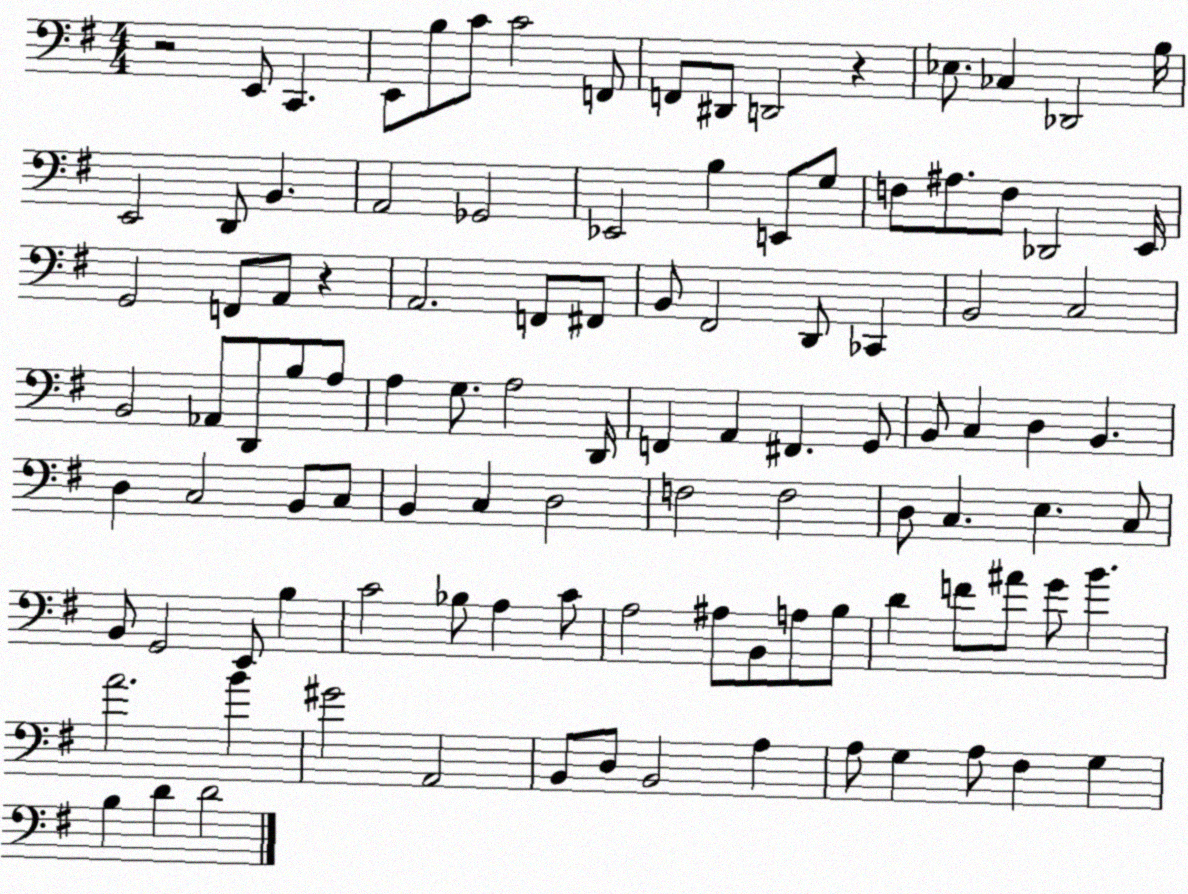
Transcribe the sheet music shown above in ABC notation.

X:1
T:
M:4/4
L:1/8
K:G clef=bass
z4 E,, C,,3 | E,, B, C C4 =F,, | =F,, ^D,, =D,,4 z2 | _E,3/2 _C,2 _D,,4 B,/2 |
E,,4 D,, B,,3 | A,,4 _G,,4 | _E,,4 B,2 =E,, G, | =F, ^A,3/2 =F, _D,,4 E,,/2 |
G,,4 =F,, A,, z2 | A,,6 =F,, ^F,, | B,, F,,4 D,, _C,,2 | B,,4 C,4 |
B,,4 _A,, D,, B, =A, | A,2 G,3/2 A,4 D,,/2 | =F,,2 A,,2 ^F,,3 G,, | B,, C,2 D,2 B,,3 |
D,2 C,4 B,, C, | B,,2 C,2 D,4 | =F,4 =F,4 | D, C,3 E,3 C, |
B,, G,,4 E,, B,2 | C4 _B, A,2 C | A,4 ^A, B,, =A, B, | D2 =F ^A G B3 |
A6 B2 | ^G4 A,,4 | B,, D, B,,4 A,2 | A, G,2 A, F,2 G,2 |
B,2 D2 D4 |]